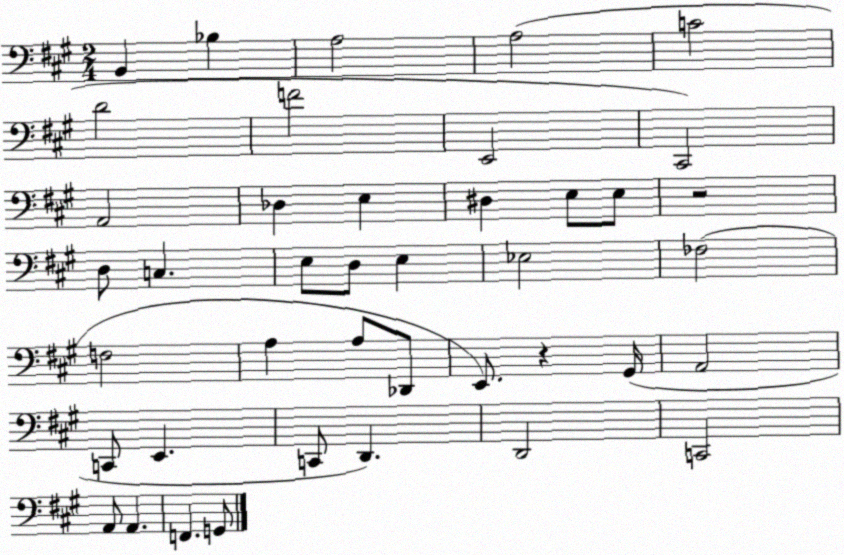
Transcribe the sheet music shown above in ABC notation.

X:1
T:
M:2/4
L:1/8
K:A clef=bass
B,,2 _B,2 | A,4 | (A,4 | =C4 |
D4 | =F4 | E,,4 | C,,4) |
A,,4 | _D,2 E,2 | ^D,2 E, E, | z4 |
D, =C,3 | E, D, E,2 | _E,4 | (_F,4 |
=F,4 | A,2 A, _D,, | E,,3/2) z2 (G,,/2 | A,,4 |
=C,, E,,3 | =C,, D,,3) | D,,4 | =C,,4 |
A,, A,,3 | =F,,3 =G,, |]